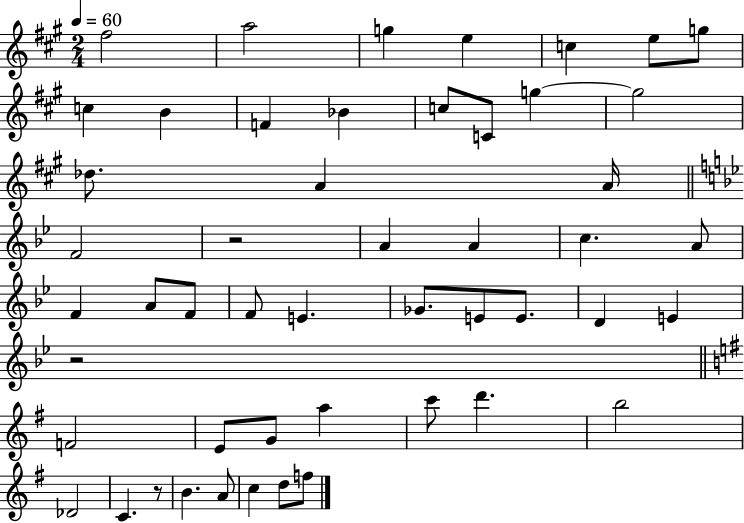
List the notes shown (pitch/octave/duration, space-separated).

F#5/h A5/h G5/q E5/q C5/q E5/e G5/e C5/q B4/q F4/q Bb4/q C5/e C4/e G5/q G5/h Db5/e. A4/q A4/s F4/h R/h A4/q A4/q C5/q. A4/e F4/q A4/e F4/e F4/e E4/q. Gb4/e. E4/e E4/e. D4/q E4/q R/h F4/h E4/e G4/e A5/q C6/e D6/q. B5/h Db4/h C4/q. R/e B4/q. A4/e C5/q D5/e F5/e